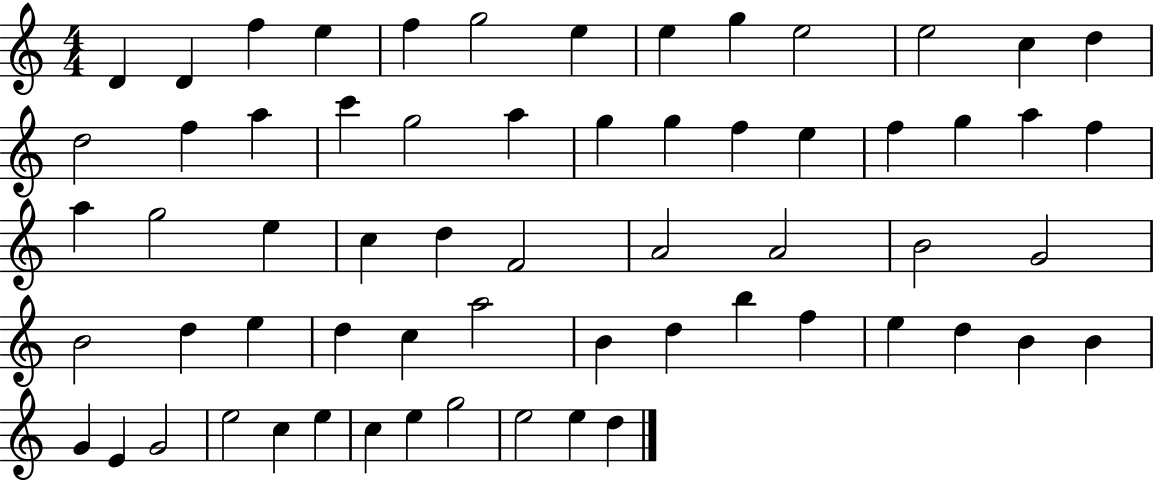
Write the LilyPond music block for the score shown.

{
  \clef treble
  \numericTimeSignature
  \time 4/4
  \key c \major
  d'4 d'4 f''4 e''4 | f''4 g''2 e''4 | e''4 g''4 e''2 | e''2 c''4 d''4 | \break d''2 f''4 a''4 | c'''4 g''2 a''4 | g''4 g''4 f''4 e''4 | f''4 g''4 a''4 f''4 | \break a''4 g''2 e''4 | c''4 d''4 f'2 | a'2 a'2 | b'2 g'2 | \break b'2 d''4 e''4 | d''4 c''4 a''2 | b'4 d''4 b''4 f''4 | e''4 d''4 b'4 b'4 | \break g'4 e'4 g'2 | e''2 c''4 e''4 | c''4 e''4 g''2 | e''2 e''4 d''4 | \break \bar "|."
}